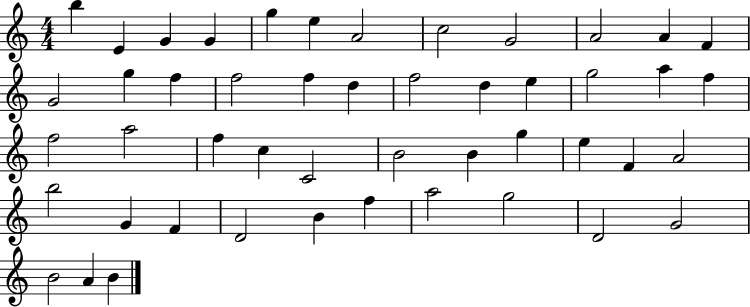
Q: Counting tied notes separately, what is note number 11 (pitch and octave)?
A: A4